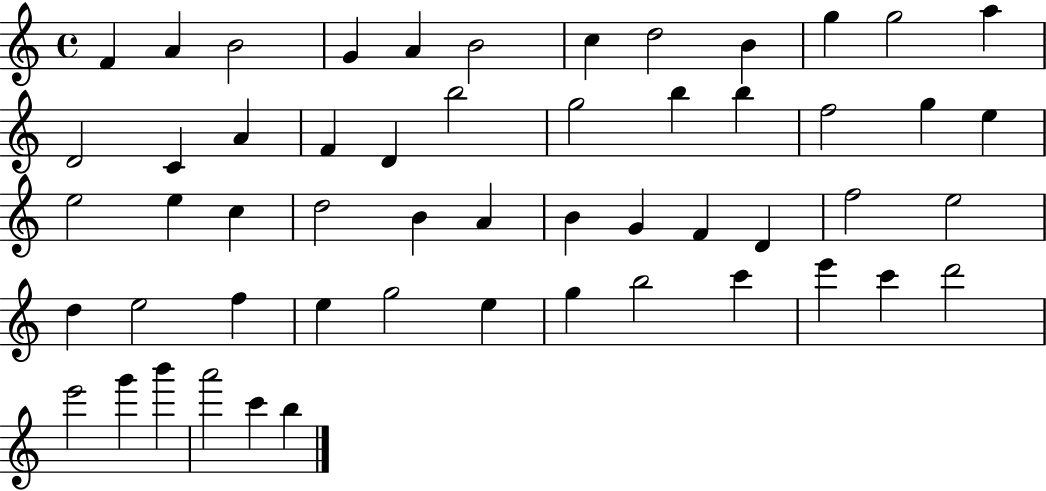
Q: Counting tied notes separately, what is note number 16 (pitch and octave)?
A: F4